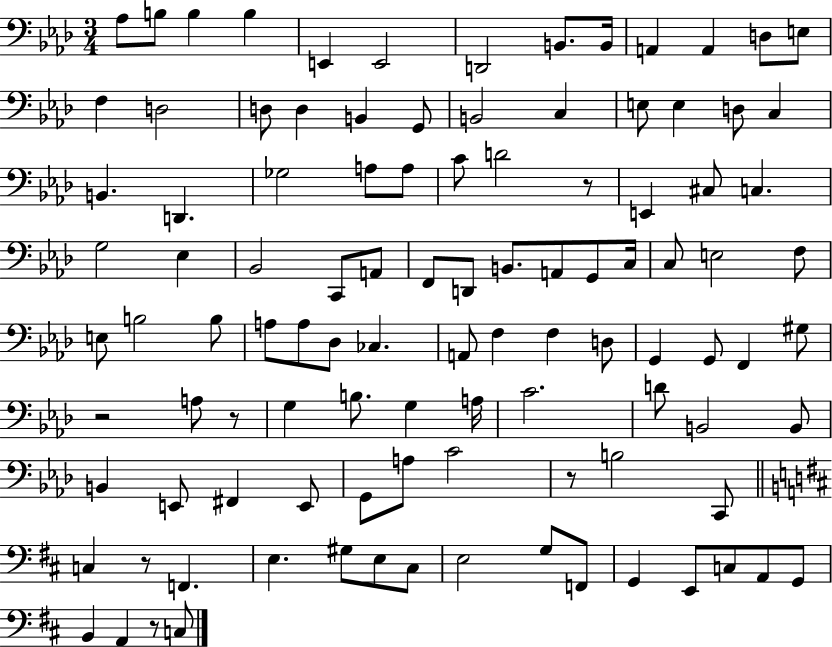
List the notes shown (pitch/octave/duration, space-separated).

Ab3/e B3/e B3/q B3/q E2/q E2/h D2/h B2/e. B2/s A2/q A2/q D3/e E3/e F3/q D3/h D3/e D3/q B2/q G2/e B2/h C3/q E3/e E3/q D3/e C3/q B2/q. D2/q. Gb3/h A3/e A3/e C4/e D4/h R/e E2/q C#3/e C3/q. G3/h Eb3/q Bb2/h C2/e A2/e F2/e D2/e B2/e. A2/e G2/e C3/s C3/e E3/h F3/e E3/e B3/h B3/e A3/e A3/e Db3/e Cb3/q. A2/e F3/q F3/q D3/e G2/q G2/e F2/q G#3/e R/h A3/e R/e G3/q B3/e. G3/q A3/s C4/h. D4/e B2/h B2/e B2/q E2/e F#2/q E2/e G2/e A3/e C4/h R/e B3/h C2/e C3/q R/e F2/q. E3/q. G#3/e E3/e C#3/e E3/h G3/e F2/e G2/q E2/e C3/e A2/e G2/e B2/q A2/q R/e C3/e